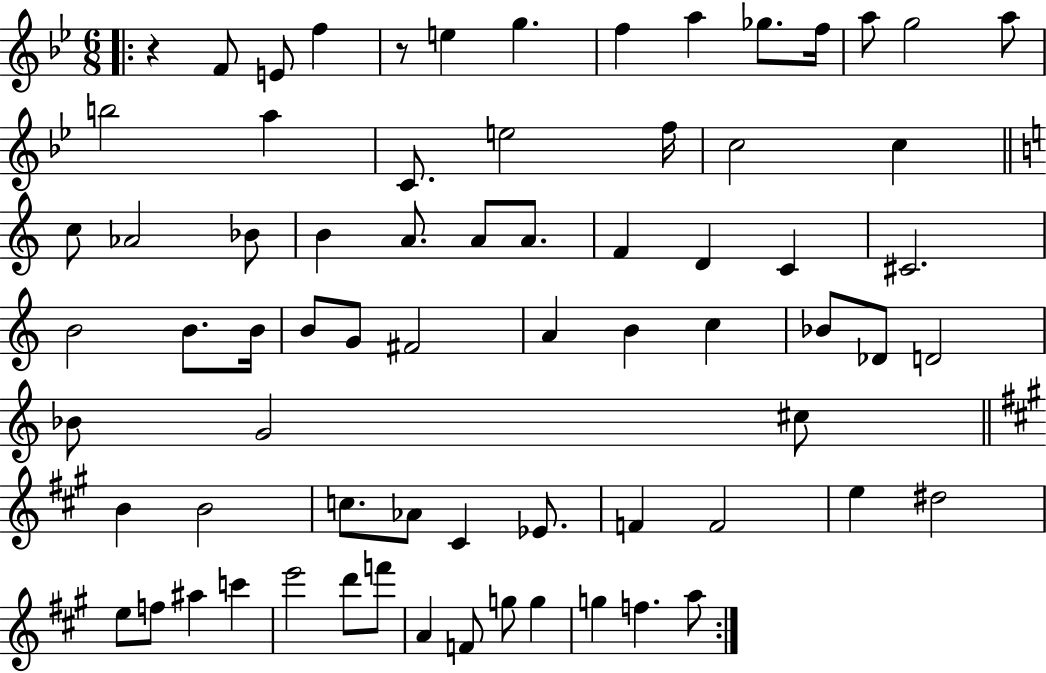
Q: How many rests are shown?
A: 2